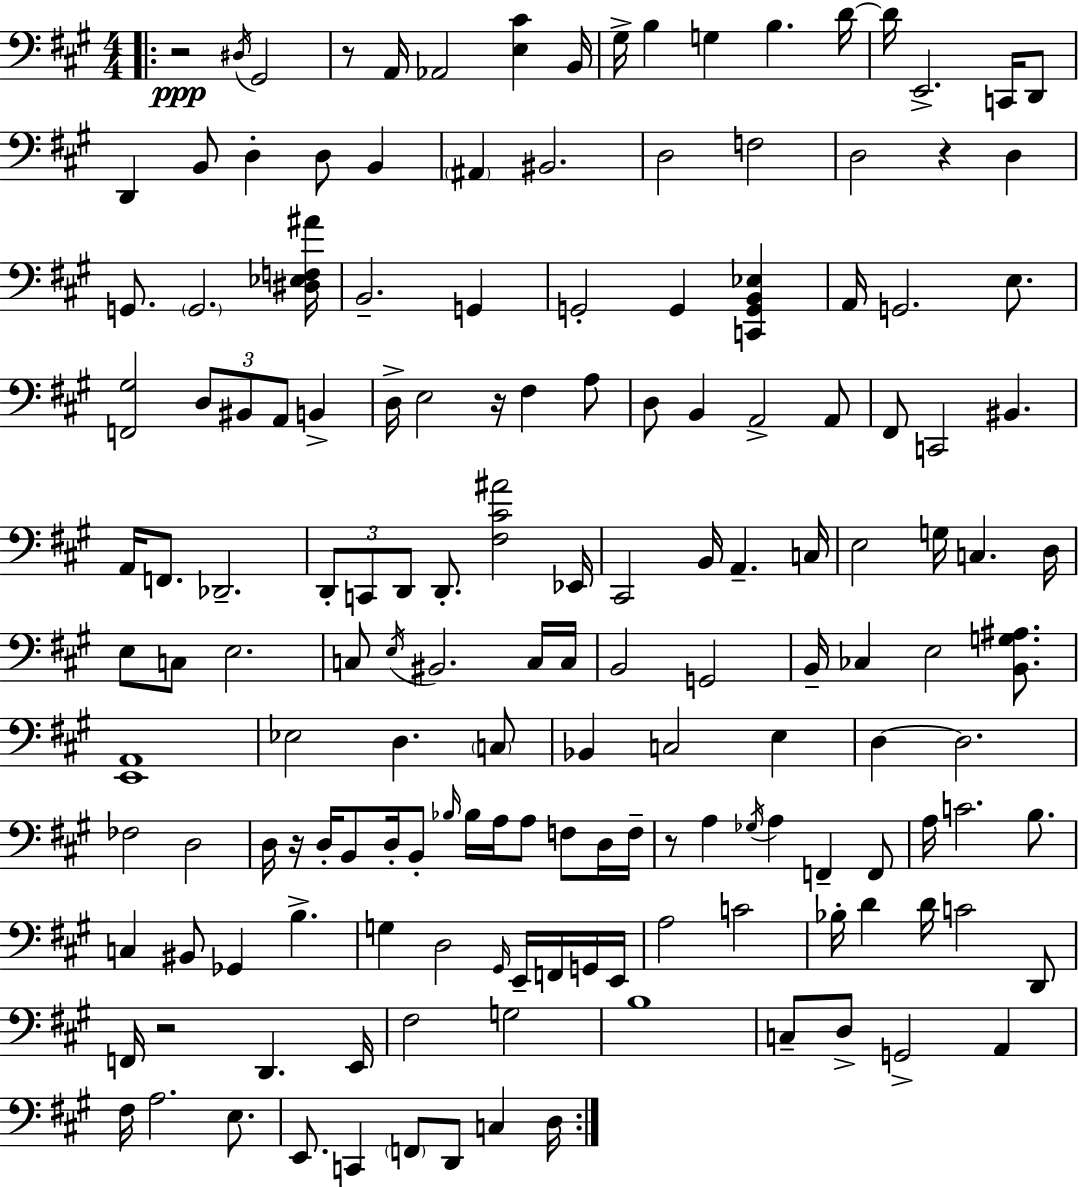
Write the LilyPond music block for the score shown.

{
  \clef bass
  \numericTimeSignature
  \time 4/4
  \key a \major
  \repeat volta 2 { \bar ".|:" r2\ppp \acciaccatura { dis16 } gis,2 | r8 a,16 aes,2 <e cis'>4 b,16 | gis16-> b4 g4 b4. d'16~ | d'16 e,2.-> c,16 d,8 | \break d,4 b,8 d4-. d8 b,4 | \parenthesize ais,4 bis,2. | d2 f2 | d2 r4 d4 | \break g,8. \parenthesize g,2. <dis ees f ais'>16 | b,2.-- g,4 | g,2-. g,4 <c, g, b, ees>4 | a,16 g,2. e8. | \break <f, gis>2 \tuplet 3/2 { d8 bis,8 a,8 } b,4-> | d16-> e2 r16 fis4 a8 | d8 b,4 a,2-> a,8 | fis,8 c,2 bis,4. | \break a,16 f,8. des,2.-- | \tuplet 3/2 { d,8-. c,8 d,8 } d,8.-. <fis cis' ais'>2 ees,16 | cis,2 b,16 a,4.-- c16 | e2 g16 c4. d16 | \break e8 c8 e2. | c8 \acciaccatura { e16 } bis,2. c16 c16 | b,2 g,2 | b,16-- ces4 e2 <b, g ais>8. | \break <e, a,>1 | ees2 d4. \parenthesize c8 | bes,4 c2 e4 | d4~ d2. | \break fes2 d2 | d16 r16 d16-. b,8 d16-. b,8-. \grace { bes16 } bes16 a16 a8 f8 d16 f16-- | r8 a4 \acciaccatura { ges16 } a4 f,4-- f,8 | a16 c'2. b8. | \break c4 bis,8 ges,4 b4.-> | g4 d2 \grace { gis,16 } e,16-- f,16 g,16 e,16 | a2 c'2 | bes16-. d'4 d'16 c'2 d,8 | \break f,16 r2 d,4. e,16 | fis2 g2 | b1 | c8-- d8-> g,2-> a,4 | \break fis16 a2. e8. | e,8. c,4 \parenthesize f,8 d,8 c4 d16 | }
}